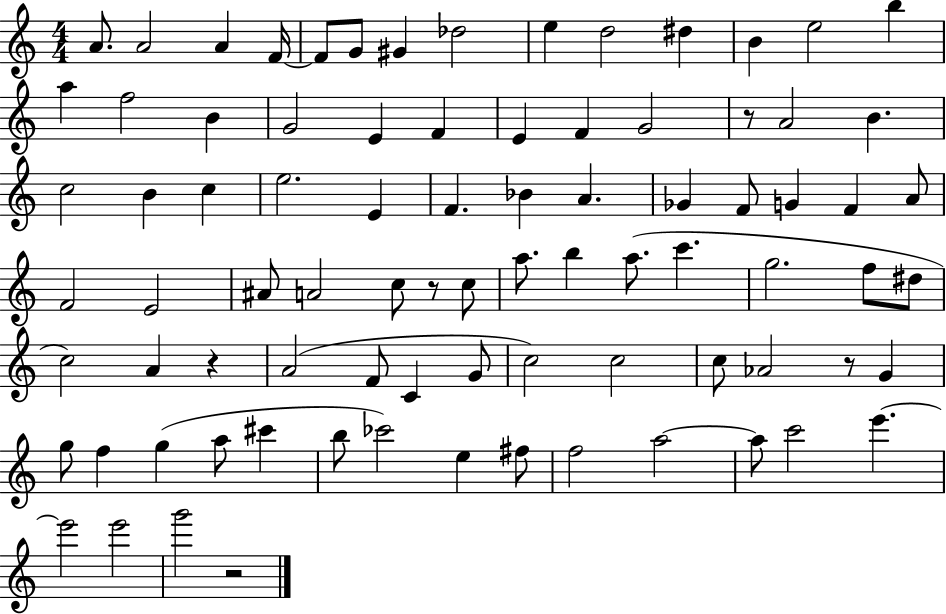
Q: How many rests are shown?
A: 5